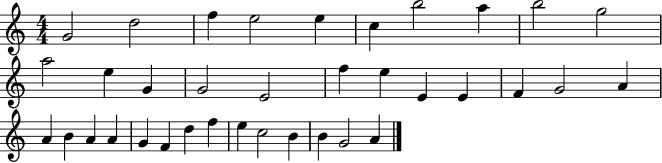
X:1
T:
M:4/4
L:1/8
K:C
G4 d4 | f2 e4 e2 | c2 b4 a2 | b4 g4 |
a4 e2 G2 | G4 E4 | f2 e2 E2 E2 | F2 G4 A2 |
A2 B2 A2 A2 | G2 F2 d2 f2 | e2 c4 B2 | B2 G4 A2 |]